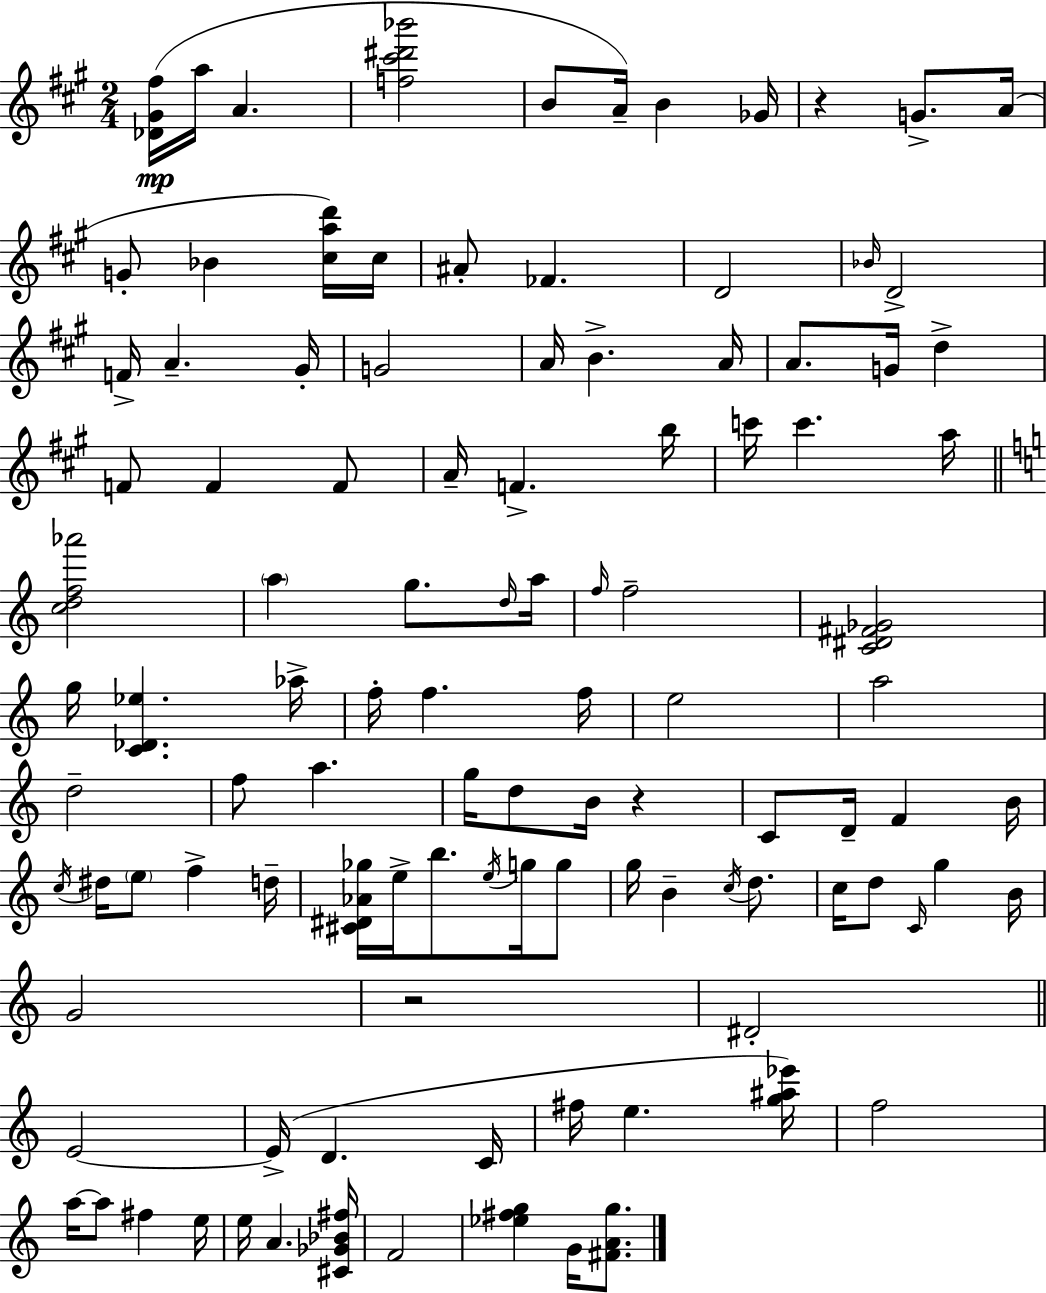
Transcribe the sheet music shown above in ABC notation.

X:1
T:
M:2/4
L:1/8
K:A
(!mp![_DGf]/2 a/2 A3 | [=fc'^d'_b']4 | B !tenuto!A/2) B2 _G/2 | z2 !accent!=G3/2 (A/2 |
.=G _B2 [cad']/2) c/2 | .^A _F3 | D4 | {_B/2} !accent!D4 |
!accent!=F/2 !tenuto!A3 .G/2 | =G4 | A/2 !accent!B3 A/2 | A3/2 =G/2 !accent!d2 |
=F =F2 =F | !tenuto!A/2 !accent!=F3 b/2 | =c'/2 =c'3 a/2 ||
K:Am
[cdf_a']4 | a2 g3/2 {d/2} a/2 | {f/2} !tenuto!f4 | [C^D^F_G]4 |
g/2 [C_D_e]3 !accent!_a/2 | .f/2 f3 f/2 | e4 | a4 |
!tenuto!d4 | f a3 | g/2 d B/2 z2 | C !tenuto!D/2 F2 B/2 |
{/c/2} ^d/2 e !accent!f2 !tenuto!=d/2 | [^C^D_A_g]/2 !accent!e/2 b3/2 {/e/2} =g/2 =g | g/2 !tenuto!B2 {/c/2} d3/2 | c/2 d {C/2} g2 B/2 |
G4 | z4 | .^D4 ||
K:C
E4- | (!accent!E/2 D3 C/2 | ^f/2 e3 [g^a_e']/2) | f4 |
a/2- a ^f2 e/2 | e/2 A3 [^C_G_B^f]/2 | F4 | [_e^fg]2 G/2 [^FAg]3/2 |]